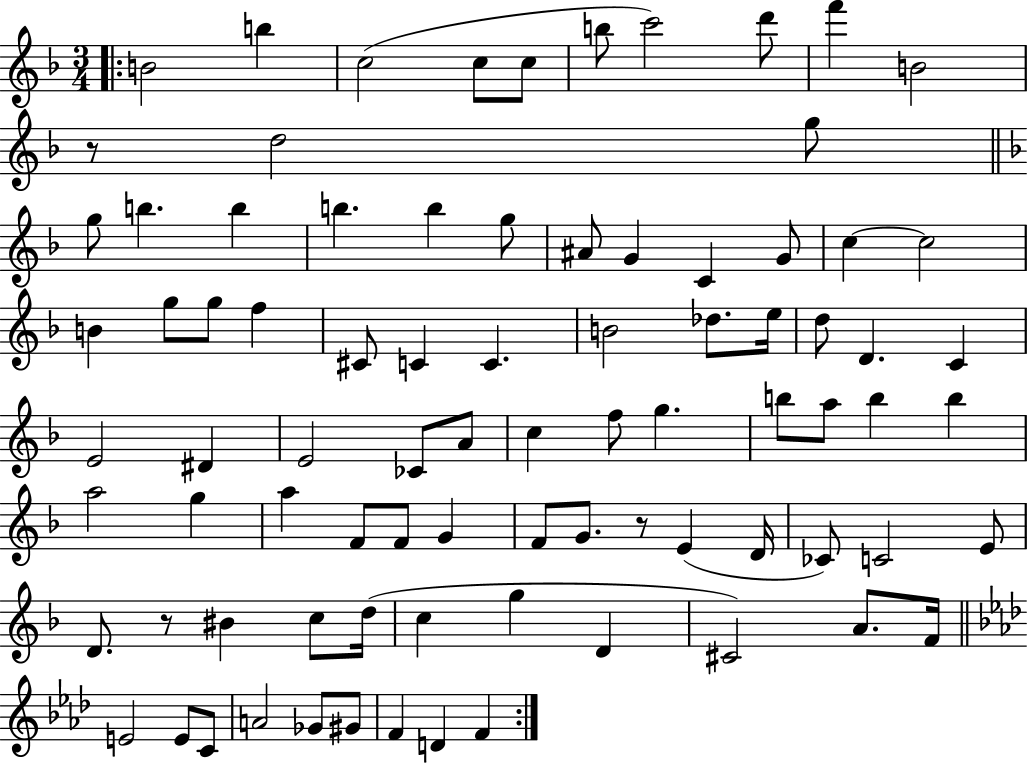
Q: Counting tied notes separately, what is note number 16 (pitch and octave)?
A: B5